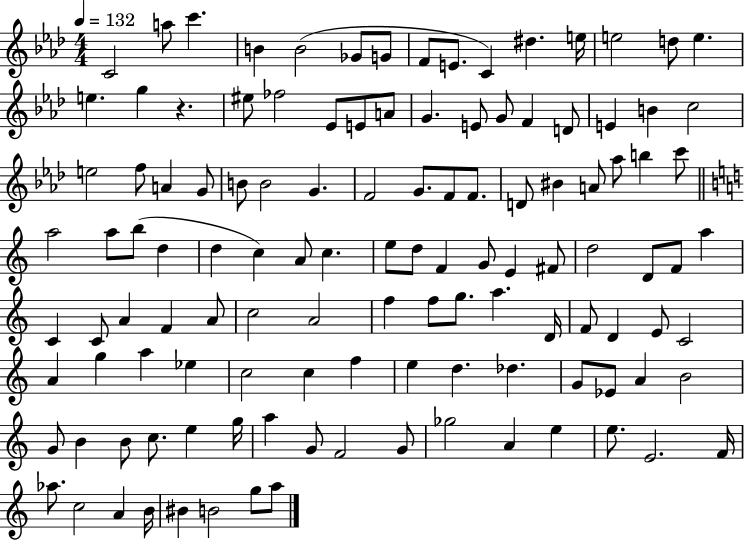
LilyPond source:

{
  \clef treble
  \numericTimeSignature
  \time 4/4
  \key aes \major
  \tempo 4 = 132
  c'2 a''8 c'''4. | b'4 b'2( ges'8 g'8 | f'8 e'8. c'4) dis''4. e''16 | e''2 d''8 e''4. | \break e''4. g''4 r4. | eis''8 fes''2 ees'8 e'8 a'8 | g'4. e'8 g'8 f'4 d'8 | e'4 b'4 c''2 | \break e''2 f''8 a'4 g'8 | b'8 b'2 g'4. | f'2 g'8. f'8 f'8. | d'8 bis'4 a'8 aes''8 b''4 c'''8 | \break \bar "||" \break \key c \major a''2 a''8 b''8( d''4 | d''4 c''4) a'8 c''4. | e''8 d''8 f'4 g'8 e'4 fis'8 | d''2 d'8 f'8 a''4 | \break c'4 c'8 a'4 f'4 a'8 | c''2 a'2 | f''4 f''8 g''8. a''4. d'16 | f'8 d'4 e'8 c'2 | \break a'4 g''4 a''4 ees''4 | c''2 c''4 f''4 | e''4 d''4. des''4. | g'8 ees'8 a'4 b'2 | \break g'8 b'4 b'8 c''8. e''4 g''16 | a''4 g'8 f'2 g'8 | ges''2 a'4 e''4 | e''8. e'2. f'16 | \break aes''8. c''2 a'4 b'16 | bis'4 b'2 g''8 a''8 | \bar "|."
}